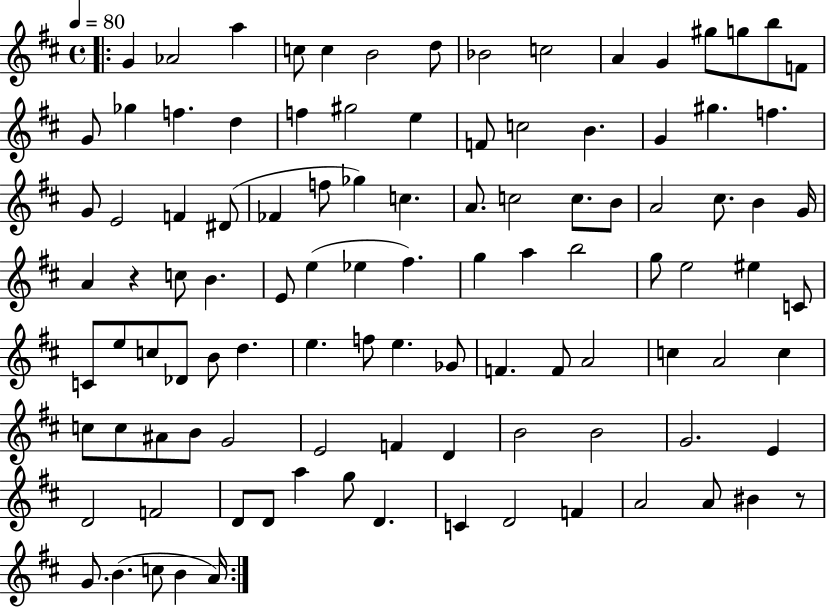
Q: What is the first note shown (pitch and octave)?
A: G4